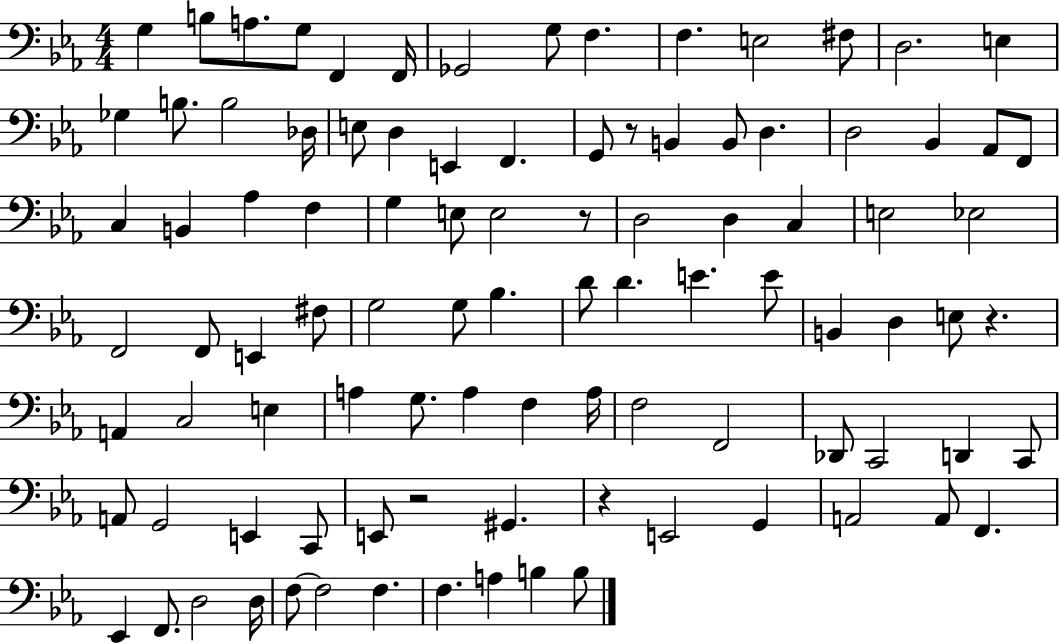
G3/q B3/e A3/e. G3/e F2/q F2/s Gb2/h G3/e F3/q. F3/q. E3/h F#3/e D3/h. E3/q Gb3/q B3/e. B3/h Db3/s E3/e D3/q E2/q F2/q. G2/e R/e B2/q B2/e D3/q. D3/h Bb2/q Ab2/e F2/e C3/q B2/q Ab3/q F3/q G3/q E3/e E3/h R/e D3/h D3/q C3/q E3/h Eb3/h F2/h F2/e E2/q F#3/e G3/h G3/e Bb3/q. D4/e D4/q. E4/q. E4/e B2/q D3/q E3/e R/q. A2/q C3/h E3/q A3/q G3/e. A3/q F3/q A3/s F3/h F2/h Db2/e C2/h D2/q C2/e A2/e G2/h E2/q C2/e E2/e R/h G#2/q. R/q E2/h G2/q A2/h A2/e F2/q. Eb2/q F2/e. D3/h D3/s F3/e F3/h F3/q. F3/q. A3/q B3/q B3/e